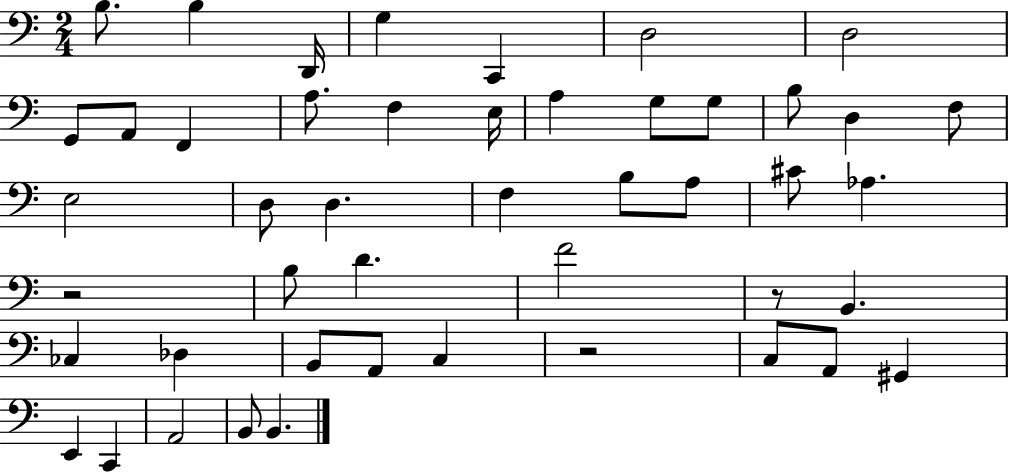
B3/e. B3/q D2/s G3/q C2/q D3/h D3/h G2/e A2/e F2/q A3/e. F3/q E3/s A3/q G3/e G3/e B3/e D3/q F3/e E3/h D3/e D3/q. F3/q B3/e A3/e C#4/e Ab3/q. R/h B3/e D4/q. F4/h R/e B2/q. Cb3/q Db3/q B2/e A2/e C3/q R/h C3/e A2/e G#2/q E2/q C2/q A2/h B2/e B2/q.